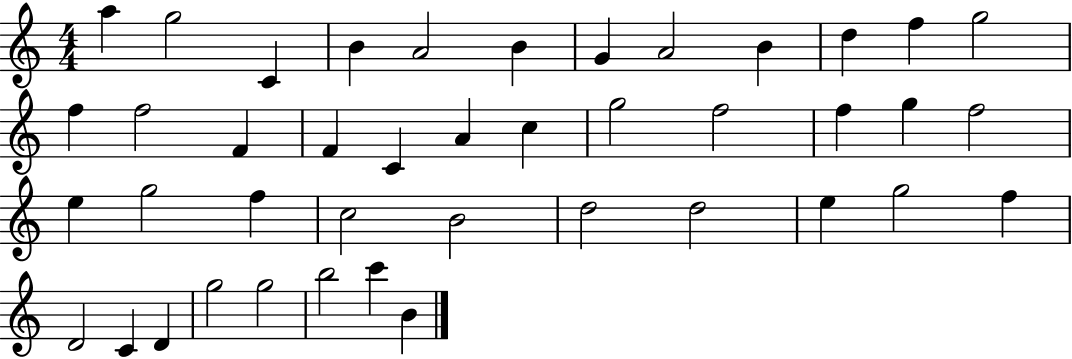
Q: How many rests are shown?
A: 0